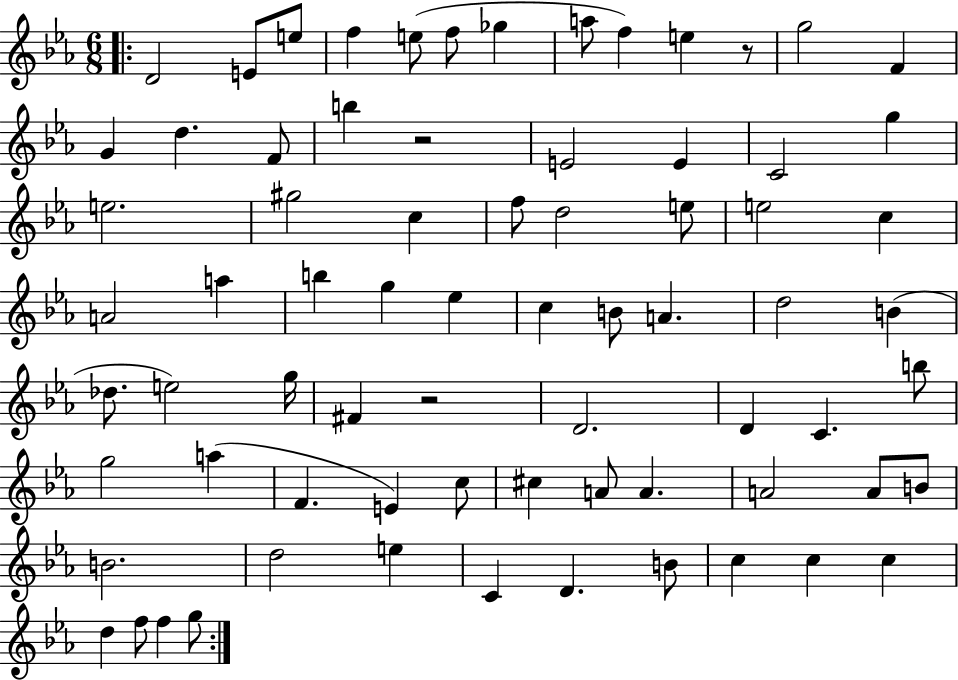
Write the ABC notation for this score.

X:1
T:
M:6/8
L:1/8
K:Eb
|: D4 =E =e | f2 (=e f _g2 | =a f2) =e2 z | g4 F2 |
G2 d3 F | =b2 z4 | =E4 =E2 | C4 g2 |
=e6 | ^g4 c2 | f d4 =e | =e4 c2 |
=A4 =a2 | =b2 g2 e2 | c2 =B =A3 | d4 (=B2 |
_d3/2 =e4) g/2 | ^F2 z4 | D6 | D2 C3 =b |
g4 (=a2 | F3 =E2) c | ^c2 =A =A3 | =A4 =A =B |
=B6 | d4 =e2 | C2 D3 =B | c2 c2 c2 |
d2 f f2 g :|